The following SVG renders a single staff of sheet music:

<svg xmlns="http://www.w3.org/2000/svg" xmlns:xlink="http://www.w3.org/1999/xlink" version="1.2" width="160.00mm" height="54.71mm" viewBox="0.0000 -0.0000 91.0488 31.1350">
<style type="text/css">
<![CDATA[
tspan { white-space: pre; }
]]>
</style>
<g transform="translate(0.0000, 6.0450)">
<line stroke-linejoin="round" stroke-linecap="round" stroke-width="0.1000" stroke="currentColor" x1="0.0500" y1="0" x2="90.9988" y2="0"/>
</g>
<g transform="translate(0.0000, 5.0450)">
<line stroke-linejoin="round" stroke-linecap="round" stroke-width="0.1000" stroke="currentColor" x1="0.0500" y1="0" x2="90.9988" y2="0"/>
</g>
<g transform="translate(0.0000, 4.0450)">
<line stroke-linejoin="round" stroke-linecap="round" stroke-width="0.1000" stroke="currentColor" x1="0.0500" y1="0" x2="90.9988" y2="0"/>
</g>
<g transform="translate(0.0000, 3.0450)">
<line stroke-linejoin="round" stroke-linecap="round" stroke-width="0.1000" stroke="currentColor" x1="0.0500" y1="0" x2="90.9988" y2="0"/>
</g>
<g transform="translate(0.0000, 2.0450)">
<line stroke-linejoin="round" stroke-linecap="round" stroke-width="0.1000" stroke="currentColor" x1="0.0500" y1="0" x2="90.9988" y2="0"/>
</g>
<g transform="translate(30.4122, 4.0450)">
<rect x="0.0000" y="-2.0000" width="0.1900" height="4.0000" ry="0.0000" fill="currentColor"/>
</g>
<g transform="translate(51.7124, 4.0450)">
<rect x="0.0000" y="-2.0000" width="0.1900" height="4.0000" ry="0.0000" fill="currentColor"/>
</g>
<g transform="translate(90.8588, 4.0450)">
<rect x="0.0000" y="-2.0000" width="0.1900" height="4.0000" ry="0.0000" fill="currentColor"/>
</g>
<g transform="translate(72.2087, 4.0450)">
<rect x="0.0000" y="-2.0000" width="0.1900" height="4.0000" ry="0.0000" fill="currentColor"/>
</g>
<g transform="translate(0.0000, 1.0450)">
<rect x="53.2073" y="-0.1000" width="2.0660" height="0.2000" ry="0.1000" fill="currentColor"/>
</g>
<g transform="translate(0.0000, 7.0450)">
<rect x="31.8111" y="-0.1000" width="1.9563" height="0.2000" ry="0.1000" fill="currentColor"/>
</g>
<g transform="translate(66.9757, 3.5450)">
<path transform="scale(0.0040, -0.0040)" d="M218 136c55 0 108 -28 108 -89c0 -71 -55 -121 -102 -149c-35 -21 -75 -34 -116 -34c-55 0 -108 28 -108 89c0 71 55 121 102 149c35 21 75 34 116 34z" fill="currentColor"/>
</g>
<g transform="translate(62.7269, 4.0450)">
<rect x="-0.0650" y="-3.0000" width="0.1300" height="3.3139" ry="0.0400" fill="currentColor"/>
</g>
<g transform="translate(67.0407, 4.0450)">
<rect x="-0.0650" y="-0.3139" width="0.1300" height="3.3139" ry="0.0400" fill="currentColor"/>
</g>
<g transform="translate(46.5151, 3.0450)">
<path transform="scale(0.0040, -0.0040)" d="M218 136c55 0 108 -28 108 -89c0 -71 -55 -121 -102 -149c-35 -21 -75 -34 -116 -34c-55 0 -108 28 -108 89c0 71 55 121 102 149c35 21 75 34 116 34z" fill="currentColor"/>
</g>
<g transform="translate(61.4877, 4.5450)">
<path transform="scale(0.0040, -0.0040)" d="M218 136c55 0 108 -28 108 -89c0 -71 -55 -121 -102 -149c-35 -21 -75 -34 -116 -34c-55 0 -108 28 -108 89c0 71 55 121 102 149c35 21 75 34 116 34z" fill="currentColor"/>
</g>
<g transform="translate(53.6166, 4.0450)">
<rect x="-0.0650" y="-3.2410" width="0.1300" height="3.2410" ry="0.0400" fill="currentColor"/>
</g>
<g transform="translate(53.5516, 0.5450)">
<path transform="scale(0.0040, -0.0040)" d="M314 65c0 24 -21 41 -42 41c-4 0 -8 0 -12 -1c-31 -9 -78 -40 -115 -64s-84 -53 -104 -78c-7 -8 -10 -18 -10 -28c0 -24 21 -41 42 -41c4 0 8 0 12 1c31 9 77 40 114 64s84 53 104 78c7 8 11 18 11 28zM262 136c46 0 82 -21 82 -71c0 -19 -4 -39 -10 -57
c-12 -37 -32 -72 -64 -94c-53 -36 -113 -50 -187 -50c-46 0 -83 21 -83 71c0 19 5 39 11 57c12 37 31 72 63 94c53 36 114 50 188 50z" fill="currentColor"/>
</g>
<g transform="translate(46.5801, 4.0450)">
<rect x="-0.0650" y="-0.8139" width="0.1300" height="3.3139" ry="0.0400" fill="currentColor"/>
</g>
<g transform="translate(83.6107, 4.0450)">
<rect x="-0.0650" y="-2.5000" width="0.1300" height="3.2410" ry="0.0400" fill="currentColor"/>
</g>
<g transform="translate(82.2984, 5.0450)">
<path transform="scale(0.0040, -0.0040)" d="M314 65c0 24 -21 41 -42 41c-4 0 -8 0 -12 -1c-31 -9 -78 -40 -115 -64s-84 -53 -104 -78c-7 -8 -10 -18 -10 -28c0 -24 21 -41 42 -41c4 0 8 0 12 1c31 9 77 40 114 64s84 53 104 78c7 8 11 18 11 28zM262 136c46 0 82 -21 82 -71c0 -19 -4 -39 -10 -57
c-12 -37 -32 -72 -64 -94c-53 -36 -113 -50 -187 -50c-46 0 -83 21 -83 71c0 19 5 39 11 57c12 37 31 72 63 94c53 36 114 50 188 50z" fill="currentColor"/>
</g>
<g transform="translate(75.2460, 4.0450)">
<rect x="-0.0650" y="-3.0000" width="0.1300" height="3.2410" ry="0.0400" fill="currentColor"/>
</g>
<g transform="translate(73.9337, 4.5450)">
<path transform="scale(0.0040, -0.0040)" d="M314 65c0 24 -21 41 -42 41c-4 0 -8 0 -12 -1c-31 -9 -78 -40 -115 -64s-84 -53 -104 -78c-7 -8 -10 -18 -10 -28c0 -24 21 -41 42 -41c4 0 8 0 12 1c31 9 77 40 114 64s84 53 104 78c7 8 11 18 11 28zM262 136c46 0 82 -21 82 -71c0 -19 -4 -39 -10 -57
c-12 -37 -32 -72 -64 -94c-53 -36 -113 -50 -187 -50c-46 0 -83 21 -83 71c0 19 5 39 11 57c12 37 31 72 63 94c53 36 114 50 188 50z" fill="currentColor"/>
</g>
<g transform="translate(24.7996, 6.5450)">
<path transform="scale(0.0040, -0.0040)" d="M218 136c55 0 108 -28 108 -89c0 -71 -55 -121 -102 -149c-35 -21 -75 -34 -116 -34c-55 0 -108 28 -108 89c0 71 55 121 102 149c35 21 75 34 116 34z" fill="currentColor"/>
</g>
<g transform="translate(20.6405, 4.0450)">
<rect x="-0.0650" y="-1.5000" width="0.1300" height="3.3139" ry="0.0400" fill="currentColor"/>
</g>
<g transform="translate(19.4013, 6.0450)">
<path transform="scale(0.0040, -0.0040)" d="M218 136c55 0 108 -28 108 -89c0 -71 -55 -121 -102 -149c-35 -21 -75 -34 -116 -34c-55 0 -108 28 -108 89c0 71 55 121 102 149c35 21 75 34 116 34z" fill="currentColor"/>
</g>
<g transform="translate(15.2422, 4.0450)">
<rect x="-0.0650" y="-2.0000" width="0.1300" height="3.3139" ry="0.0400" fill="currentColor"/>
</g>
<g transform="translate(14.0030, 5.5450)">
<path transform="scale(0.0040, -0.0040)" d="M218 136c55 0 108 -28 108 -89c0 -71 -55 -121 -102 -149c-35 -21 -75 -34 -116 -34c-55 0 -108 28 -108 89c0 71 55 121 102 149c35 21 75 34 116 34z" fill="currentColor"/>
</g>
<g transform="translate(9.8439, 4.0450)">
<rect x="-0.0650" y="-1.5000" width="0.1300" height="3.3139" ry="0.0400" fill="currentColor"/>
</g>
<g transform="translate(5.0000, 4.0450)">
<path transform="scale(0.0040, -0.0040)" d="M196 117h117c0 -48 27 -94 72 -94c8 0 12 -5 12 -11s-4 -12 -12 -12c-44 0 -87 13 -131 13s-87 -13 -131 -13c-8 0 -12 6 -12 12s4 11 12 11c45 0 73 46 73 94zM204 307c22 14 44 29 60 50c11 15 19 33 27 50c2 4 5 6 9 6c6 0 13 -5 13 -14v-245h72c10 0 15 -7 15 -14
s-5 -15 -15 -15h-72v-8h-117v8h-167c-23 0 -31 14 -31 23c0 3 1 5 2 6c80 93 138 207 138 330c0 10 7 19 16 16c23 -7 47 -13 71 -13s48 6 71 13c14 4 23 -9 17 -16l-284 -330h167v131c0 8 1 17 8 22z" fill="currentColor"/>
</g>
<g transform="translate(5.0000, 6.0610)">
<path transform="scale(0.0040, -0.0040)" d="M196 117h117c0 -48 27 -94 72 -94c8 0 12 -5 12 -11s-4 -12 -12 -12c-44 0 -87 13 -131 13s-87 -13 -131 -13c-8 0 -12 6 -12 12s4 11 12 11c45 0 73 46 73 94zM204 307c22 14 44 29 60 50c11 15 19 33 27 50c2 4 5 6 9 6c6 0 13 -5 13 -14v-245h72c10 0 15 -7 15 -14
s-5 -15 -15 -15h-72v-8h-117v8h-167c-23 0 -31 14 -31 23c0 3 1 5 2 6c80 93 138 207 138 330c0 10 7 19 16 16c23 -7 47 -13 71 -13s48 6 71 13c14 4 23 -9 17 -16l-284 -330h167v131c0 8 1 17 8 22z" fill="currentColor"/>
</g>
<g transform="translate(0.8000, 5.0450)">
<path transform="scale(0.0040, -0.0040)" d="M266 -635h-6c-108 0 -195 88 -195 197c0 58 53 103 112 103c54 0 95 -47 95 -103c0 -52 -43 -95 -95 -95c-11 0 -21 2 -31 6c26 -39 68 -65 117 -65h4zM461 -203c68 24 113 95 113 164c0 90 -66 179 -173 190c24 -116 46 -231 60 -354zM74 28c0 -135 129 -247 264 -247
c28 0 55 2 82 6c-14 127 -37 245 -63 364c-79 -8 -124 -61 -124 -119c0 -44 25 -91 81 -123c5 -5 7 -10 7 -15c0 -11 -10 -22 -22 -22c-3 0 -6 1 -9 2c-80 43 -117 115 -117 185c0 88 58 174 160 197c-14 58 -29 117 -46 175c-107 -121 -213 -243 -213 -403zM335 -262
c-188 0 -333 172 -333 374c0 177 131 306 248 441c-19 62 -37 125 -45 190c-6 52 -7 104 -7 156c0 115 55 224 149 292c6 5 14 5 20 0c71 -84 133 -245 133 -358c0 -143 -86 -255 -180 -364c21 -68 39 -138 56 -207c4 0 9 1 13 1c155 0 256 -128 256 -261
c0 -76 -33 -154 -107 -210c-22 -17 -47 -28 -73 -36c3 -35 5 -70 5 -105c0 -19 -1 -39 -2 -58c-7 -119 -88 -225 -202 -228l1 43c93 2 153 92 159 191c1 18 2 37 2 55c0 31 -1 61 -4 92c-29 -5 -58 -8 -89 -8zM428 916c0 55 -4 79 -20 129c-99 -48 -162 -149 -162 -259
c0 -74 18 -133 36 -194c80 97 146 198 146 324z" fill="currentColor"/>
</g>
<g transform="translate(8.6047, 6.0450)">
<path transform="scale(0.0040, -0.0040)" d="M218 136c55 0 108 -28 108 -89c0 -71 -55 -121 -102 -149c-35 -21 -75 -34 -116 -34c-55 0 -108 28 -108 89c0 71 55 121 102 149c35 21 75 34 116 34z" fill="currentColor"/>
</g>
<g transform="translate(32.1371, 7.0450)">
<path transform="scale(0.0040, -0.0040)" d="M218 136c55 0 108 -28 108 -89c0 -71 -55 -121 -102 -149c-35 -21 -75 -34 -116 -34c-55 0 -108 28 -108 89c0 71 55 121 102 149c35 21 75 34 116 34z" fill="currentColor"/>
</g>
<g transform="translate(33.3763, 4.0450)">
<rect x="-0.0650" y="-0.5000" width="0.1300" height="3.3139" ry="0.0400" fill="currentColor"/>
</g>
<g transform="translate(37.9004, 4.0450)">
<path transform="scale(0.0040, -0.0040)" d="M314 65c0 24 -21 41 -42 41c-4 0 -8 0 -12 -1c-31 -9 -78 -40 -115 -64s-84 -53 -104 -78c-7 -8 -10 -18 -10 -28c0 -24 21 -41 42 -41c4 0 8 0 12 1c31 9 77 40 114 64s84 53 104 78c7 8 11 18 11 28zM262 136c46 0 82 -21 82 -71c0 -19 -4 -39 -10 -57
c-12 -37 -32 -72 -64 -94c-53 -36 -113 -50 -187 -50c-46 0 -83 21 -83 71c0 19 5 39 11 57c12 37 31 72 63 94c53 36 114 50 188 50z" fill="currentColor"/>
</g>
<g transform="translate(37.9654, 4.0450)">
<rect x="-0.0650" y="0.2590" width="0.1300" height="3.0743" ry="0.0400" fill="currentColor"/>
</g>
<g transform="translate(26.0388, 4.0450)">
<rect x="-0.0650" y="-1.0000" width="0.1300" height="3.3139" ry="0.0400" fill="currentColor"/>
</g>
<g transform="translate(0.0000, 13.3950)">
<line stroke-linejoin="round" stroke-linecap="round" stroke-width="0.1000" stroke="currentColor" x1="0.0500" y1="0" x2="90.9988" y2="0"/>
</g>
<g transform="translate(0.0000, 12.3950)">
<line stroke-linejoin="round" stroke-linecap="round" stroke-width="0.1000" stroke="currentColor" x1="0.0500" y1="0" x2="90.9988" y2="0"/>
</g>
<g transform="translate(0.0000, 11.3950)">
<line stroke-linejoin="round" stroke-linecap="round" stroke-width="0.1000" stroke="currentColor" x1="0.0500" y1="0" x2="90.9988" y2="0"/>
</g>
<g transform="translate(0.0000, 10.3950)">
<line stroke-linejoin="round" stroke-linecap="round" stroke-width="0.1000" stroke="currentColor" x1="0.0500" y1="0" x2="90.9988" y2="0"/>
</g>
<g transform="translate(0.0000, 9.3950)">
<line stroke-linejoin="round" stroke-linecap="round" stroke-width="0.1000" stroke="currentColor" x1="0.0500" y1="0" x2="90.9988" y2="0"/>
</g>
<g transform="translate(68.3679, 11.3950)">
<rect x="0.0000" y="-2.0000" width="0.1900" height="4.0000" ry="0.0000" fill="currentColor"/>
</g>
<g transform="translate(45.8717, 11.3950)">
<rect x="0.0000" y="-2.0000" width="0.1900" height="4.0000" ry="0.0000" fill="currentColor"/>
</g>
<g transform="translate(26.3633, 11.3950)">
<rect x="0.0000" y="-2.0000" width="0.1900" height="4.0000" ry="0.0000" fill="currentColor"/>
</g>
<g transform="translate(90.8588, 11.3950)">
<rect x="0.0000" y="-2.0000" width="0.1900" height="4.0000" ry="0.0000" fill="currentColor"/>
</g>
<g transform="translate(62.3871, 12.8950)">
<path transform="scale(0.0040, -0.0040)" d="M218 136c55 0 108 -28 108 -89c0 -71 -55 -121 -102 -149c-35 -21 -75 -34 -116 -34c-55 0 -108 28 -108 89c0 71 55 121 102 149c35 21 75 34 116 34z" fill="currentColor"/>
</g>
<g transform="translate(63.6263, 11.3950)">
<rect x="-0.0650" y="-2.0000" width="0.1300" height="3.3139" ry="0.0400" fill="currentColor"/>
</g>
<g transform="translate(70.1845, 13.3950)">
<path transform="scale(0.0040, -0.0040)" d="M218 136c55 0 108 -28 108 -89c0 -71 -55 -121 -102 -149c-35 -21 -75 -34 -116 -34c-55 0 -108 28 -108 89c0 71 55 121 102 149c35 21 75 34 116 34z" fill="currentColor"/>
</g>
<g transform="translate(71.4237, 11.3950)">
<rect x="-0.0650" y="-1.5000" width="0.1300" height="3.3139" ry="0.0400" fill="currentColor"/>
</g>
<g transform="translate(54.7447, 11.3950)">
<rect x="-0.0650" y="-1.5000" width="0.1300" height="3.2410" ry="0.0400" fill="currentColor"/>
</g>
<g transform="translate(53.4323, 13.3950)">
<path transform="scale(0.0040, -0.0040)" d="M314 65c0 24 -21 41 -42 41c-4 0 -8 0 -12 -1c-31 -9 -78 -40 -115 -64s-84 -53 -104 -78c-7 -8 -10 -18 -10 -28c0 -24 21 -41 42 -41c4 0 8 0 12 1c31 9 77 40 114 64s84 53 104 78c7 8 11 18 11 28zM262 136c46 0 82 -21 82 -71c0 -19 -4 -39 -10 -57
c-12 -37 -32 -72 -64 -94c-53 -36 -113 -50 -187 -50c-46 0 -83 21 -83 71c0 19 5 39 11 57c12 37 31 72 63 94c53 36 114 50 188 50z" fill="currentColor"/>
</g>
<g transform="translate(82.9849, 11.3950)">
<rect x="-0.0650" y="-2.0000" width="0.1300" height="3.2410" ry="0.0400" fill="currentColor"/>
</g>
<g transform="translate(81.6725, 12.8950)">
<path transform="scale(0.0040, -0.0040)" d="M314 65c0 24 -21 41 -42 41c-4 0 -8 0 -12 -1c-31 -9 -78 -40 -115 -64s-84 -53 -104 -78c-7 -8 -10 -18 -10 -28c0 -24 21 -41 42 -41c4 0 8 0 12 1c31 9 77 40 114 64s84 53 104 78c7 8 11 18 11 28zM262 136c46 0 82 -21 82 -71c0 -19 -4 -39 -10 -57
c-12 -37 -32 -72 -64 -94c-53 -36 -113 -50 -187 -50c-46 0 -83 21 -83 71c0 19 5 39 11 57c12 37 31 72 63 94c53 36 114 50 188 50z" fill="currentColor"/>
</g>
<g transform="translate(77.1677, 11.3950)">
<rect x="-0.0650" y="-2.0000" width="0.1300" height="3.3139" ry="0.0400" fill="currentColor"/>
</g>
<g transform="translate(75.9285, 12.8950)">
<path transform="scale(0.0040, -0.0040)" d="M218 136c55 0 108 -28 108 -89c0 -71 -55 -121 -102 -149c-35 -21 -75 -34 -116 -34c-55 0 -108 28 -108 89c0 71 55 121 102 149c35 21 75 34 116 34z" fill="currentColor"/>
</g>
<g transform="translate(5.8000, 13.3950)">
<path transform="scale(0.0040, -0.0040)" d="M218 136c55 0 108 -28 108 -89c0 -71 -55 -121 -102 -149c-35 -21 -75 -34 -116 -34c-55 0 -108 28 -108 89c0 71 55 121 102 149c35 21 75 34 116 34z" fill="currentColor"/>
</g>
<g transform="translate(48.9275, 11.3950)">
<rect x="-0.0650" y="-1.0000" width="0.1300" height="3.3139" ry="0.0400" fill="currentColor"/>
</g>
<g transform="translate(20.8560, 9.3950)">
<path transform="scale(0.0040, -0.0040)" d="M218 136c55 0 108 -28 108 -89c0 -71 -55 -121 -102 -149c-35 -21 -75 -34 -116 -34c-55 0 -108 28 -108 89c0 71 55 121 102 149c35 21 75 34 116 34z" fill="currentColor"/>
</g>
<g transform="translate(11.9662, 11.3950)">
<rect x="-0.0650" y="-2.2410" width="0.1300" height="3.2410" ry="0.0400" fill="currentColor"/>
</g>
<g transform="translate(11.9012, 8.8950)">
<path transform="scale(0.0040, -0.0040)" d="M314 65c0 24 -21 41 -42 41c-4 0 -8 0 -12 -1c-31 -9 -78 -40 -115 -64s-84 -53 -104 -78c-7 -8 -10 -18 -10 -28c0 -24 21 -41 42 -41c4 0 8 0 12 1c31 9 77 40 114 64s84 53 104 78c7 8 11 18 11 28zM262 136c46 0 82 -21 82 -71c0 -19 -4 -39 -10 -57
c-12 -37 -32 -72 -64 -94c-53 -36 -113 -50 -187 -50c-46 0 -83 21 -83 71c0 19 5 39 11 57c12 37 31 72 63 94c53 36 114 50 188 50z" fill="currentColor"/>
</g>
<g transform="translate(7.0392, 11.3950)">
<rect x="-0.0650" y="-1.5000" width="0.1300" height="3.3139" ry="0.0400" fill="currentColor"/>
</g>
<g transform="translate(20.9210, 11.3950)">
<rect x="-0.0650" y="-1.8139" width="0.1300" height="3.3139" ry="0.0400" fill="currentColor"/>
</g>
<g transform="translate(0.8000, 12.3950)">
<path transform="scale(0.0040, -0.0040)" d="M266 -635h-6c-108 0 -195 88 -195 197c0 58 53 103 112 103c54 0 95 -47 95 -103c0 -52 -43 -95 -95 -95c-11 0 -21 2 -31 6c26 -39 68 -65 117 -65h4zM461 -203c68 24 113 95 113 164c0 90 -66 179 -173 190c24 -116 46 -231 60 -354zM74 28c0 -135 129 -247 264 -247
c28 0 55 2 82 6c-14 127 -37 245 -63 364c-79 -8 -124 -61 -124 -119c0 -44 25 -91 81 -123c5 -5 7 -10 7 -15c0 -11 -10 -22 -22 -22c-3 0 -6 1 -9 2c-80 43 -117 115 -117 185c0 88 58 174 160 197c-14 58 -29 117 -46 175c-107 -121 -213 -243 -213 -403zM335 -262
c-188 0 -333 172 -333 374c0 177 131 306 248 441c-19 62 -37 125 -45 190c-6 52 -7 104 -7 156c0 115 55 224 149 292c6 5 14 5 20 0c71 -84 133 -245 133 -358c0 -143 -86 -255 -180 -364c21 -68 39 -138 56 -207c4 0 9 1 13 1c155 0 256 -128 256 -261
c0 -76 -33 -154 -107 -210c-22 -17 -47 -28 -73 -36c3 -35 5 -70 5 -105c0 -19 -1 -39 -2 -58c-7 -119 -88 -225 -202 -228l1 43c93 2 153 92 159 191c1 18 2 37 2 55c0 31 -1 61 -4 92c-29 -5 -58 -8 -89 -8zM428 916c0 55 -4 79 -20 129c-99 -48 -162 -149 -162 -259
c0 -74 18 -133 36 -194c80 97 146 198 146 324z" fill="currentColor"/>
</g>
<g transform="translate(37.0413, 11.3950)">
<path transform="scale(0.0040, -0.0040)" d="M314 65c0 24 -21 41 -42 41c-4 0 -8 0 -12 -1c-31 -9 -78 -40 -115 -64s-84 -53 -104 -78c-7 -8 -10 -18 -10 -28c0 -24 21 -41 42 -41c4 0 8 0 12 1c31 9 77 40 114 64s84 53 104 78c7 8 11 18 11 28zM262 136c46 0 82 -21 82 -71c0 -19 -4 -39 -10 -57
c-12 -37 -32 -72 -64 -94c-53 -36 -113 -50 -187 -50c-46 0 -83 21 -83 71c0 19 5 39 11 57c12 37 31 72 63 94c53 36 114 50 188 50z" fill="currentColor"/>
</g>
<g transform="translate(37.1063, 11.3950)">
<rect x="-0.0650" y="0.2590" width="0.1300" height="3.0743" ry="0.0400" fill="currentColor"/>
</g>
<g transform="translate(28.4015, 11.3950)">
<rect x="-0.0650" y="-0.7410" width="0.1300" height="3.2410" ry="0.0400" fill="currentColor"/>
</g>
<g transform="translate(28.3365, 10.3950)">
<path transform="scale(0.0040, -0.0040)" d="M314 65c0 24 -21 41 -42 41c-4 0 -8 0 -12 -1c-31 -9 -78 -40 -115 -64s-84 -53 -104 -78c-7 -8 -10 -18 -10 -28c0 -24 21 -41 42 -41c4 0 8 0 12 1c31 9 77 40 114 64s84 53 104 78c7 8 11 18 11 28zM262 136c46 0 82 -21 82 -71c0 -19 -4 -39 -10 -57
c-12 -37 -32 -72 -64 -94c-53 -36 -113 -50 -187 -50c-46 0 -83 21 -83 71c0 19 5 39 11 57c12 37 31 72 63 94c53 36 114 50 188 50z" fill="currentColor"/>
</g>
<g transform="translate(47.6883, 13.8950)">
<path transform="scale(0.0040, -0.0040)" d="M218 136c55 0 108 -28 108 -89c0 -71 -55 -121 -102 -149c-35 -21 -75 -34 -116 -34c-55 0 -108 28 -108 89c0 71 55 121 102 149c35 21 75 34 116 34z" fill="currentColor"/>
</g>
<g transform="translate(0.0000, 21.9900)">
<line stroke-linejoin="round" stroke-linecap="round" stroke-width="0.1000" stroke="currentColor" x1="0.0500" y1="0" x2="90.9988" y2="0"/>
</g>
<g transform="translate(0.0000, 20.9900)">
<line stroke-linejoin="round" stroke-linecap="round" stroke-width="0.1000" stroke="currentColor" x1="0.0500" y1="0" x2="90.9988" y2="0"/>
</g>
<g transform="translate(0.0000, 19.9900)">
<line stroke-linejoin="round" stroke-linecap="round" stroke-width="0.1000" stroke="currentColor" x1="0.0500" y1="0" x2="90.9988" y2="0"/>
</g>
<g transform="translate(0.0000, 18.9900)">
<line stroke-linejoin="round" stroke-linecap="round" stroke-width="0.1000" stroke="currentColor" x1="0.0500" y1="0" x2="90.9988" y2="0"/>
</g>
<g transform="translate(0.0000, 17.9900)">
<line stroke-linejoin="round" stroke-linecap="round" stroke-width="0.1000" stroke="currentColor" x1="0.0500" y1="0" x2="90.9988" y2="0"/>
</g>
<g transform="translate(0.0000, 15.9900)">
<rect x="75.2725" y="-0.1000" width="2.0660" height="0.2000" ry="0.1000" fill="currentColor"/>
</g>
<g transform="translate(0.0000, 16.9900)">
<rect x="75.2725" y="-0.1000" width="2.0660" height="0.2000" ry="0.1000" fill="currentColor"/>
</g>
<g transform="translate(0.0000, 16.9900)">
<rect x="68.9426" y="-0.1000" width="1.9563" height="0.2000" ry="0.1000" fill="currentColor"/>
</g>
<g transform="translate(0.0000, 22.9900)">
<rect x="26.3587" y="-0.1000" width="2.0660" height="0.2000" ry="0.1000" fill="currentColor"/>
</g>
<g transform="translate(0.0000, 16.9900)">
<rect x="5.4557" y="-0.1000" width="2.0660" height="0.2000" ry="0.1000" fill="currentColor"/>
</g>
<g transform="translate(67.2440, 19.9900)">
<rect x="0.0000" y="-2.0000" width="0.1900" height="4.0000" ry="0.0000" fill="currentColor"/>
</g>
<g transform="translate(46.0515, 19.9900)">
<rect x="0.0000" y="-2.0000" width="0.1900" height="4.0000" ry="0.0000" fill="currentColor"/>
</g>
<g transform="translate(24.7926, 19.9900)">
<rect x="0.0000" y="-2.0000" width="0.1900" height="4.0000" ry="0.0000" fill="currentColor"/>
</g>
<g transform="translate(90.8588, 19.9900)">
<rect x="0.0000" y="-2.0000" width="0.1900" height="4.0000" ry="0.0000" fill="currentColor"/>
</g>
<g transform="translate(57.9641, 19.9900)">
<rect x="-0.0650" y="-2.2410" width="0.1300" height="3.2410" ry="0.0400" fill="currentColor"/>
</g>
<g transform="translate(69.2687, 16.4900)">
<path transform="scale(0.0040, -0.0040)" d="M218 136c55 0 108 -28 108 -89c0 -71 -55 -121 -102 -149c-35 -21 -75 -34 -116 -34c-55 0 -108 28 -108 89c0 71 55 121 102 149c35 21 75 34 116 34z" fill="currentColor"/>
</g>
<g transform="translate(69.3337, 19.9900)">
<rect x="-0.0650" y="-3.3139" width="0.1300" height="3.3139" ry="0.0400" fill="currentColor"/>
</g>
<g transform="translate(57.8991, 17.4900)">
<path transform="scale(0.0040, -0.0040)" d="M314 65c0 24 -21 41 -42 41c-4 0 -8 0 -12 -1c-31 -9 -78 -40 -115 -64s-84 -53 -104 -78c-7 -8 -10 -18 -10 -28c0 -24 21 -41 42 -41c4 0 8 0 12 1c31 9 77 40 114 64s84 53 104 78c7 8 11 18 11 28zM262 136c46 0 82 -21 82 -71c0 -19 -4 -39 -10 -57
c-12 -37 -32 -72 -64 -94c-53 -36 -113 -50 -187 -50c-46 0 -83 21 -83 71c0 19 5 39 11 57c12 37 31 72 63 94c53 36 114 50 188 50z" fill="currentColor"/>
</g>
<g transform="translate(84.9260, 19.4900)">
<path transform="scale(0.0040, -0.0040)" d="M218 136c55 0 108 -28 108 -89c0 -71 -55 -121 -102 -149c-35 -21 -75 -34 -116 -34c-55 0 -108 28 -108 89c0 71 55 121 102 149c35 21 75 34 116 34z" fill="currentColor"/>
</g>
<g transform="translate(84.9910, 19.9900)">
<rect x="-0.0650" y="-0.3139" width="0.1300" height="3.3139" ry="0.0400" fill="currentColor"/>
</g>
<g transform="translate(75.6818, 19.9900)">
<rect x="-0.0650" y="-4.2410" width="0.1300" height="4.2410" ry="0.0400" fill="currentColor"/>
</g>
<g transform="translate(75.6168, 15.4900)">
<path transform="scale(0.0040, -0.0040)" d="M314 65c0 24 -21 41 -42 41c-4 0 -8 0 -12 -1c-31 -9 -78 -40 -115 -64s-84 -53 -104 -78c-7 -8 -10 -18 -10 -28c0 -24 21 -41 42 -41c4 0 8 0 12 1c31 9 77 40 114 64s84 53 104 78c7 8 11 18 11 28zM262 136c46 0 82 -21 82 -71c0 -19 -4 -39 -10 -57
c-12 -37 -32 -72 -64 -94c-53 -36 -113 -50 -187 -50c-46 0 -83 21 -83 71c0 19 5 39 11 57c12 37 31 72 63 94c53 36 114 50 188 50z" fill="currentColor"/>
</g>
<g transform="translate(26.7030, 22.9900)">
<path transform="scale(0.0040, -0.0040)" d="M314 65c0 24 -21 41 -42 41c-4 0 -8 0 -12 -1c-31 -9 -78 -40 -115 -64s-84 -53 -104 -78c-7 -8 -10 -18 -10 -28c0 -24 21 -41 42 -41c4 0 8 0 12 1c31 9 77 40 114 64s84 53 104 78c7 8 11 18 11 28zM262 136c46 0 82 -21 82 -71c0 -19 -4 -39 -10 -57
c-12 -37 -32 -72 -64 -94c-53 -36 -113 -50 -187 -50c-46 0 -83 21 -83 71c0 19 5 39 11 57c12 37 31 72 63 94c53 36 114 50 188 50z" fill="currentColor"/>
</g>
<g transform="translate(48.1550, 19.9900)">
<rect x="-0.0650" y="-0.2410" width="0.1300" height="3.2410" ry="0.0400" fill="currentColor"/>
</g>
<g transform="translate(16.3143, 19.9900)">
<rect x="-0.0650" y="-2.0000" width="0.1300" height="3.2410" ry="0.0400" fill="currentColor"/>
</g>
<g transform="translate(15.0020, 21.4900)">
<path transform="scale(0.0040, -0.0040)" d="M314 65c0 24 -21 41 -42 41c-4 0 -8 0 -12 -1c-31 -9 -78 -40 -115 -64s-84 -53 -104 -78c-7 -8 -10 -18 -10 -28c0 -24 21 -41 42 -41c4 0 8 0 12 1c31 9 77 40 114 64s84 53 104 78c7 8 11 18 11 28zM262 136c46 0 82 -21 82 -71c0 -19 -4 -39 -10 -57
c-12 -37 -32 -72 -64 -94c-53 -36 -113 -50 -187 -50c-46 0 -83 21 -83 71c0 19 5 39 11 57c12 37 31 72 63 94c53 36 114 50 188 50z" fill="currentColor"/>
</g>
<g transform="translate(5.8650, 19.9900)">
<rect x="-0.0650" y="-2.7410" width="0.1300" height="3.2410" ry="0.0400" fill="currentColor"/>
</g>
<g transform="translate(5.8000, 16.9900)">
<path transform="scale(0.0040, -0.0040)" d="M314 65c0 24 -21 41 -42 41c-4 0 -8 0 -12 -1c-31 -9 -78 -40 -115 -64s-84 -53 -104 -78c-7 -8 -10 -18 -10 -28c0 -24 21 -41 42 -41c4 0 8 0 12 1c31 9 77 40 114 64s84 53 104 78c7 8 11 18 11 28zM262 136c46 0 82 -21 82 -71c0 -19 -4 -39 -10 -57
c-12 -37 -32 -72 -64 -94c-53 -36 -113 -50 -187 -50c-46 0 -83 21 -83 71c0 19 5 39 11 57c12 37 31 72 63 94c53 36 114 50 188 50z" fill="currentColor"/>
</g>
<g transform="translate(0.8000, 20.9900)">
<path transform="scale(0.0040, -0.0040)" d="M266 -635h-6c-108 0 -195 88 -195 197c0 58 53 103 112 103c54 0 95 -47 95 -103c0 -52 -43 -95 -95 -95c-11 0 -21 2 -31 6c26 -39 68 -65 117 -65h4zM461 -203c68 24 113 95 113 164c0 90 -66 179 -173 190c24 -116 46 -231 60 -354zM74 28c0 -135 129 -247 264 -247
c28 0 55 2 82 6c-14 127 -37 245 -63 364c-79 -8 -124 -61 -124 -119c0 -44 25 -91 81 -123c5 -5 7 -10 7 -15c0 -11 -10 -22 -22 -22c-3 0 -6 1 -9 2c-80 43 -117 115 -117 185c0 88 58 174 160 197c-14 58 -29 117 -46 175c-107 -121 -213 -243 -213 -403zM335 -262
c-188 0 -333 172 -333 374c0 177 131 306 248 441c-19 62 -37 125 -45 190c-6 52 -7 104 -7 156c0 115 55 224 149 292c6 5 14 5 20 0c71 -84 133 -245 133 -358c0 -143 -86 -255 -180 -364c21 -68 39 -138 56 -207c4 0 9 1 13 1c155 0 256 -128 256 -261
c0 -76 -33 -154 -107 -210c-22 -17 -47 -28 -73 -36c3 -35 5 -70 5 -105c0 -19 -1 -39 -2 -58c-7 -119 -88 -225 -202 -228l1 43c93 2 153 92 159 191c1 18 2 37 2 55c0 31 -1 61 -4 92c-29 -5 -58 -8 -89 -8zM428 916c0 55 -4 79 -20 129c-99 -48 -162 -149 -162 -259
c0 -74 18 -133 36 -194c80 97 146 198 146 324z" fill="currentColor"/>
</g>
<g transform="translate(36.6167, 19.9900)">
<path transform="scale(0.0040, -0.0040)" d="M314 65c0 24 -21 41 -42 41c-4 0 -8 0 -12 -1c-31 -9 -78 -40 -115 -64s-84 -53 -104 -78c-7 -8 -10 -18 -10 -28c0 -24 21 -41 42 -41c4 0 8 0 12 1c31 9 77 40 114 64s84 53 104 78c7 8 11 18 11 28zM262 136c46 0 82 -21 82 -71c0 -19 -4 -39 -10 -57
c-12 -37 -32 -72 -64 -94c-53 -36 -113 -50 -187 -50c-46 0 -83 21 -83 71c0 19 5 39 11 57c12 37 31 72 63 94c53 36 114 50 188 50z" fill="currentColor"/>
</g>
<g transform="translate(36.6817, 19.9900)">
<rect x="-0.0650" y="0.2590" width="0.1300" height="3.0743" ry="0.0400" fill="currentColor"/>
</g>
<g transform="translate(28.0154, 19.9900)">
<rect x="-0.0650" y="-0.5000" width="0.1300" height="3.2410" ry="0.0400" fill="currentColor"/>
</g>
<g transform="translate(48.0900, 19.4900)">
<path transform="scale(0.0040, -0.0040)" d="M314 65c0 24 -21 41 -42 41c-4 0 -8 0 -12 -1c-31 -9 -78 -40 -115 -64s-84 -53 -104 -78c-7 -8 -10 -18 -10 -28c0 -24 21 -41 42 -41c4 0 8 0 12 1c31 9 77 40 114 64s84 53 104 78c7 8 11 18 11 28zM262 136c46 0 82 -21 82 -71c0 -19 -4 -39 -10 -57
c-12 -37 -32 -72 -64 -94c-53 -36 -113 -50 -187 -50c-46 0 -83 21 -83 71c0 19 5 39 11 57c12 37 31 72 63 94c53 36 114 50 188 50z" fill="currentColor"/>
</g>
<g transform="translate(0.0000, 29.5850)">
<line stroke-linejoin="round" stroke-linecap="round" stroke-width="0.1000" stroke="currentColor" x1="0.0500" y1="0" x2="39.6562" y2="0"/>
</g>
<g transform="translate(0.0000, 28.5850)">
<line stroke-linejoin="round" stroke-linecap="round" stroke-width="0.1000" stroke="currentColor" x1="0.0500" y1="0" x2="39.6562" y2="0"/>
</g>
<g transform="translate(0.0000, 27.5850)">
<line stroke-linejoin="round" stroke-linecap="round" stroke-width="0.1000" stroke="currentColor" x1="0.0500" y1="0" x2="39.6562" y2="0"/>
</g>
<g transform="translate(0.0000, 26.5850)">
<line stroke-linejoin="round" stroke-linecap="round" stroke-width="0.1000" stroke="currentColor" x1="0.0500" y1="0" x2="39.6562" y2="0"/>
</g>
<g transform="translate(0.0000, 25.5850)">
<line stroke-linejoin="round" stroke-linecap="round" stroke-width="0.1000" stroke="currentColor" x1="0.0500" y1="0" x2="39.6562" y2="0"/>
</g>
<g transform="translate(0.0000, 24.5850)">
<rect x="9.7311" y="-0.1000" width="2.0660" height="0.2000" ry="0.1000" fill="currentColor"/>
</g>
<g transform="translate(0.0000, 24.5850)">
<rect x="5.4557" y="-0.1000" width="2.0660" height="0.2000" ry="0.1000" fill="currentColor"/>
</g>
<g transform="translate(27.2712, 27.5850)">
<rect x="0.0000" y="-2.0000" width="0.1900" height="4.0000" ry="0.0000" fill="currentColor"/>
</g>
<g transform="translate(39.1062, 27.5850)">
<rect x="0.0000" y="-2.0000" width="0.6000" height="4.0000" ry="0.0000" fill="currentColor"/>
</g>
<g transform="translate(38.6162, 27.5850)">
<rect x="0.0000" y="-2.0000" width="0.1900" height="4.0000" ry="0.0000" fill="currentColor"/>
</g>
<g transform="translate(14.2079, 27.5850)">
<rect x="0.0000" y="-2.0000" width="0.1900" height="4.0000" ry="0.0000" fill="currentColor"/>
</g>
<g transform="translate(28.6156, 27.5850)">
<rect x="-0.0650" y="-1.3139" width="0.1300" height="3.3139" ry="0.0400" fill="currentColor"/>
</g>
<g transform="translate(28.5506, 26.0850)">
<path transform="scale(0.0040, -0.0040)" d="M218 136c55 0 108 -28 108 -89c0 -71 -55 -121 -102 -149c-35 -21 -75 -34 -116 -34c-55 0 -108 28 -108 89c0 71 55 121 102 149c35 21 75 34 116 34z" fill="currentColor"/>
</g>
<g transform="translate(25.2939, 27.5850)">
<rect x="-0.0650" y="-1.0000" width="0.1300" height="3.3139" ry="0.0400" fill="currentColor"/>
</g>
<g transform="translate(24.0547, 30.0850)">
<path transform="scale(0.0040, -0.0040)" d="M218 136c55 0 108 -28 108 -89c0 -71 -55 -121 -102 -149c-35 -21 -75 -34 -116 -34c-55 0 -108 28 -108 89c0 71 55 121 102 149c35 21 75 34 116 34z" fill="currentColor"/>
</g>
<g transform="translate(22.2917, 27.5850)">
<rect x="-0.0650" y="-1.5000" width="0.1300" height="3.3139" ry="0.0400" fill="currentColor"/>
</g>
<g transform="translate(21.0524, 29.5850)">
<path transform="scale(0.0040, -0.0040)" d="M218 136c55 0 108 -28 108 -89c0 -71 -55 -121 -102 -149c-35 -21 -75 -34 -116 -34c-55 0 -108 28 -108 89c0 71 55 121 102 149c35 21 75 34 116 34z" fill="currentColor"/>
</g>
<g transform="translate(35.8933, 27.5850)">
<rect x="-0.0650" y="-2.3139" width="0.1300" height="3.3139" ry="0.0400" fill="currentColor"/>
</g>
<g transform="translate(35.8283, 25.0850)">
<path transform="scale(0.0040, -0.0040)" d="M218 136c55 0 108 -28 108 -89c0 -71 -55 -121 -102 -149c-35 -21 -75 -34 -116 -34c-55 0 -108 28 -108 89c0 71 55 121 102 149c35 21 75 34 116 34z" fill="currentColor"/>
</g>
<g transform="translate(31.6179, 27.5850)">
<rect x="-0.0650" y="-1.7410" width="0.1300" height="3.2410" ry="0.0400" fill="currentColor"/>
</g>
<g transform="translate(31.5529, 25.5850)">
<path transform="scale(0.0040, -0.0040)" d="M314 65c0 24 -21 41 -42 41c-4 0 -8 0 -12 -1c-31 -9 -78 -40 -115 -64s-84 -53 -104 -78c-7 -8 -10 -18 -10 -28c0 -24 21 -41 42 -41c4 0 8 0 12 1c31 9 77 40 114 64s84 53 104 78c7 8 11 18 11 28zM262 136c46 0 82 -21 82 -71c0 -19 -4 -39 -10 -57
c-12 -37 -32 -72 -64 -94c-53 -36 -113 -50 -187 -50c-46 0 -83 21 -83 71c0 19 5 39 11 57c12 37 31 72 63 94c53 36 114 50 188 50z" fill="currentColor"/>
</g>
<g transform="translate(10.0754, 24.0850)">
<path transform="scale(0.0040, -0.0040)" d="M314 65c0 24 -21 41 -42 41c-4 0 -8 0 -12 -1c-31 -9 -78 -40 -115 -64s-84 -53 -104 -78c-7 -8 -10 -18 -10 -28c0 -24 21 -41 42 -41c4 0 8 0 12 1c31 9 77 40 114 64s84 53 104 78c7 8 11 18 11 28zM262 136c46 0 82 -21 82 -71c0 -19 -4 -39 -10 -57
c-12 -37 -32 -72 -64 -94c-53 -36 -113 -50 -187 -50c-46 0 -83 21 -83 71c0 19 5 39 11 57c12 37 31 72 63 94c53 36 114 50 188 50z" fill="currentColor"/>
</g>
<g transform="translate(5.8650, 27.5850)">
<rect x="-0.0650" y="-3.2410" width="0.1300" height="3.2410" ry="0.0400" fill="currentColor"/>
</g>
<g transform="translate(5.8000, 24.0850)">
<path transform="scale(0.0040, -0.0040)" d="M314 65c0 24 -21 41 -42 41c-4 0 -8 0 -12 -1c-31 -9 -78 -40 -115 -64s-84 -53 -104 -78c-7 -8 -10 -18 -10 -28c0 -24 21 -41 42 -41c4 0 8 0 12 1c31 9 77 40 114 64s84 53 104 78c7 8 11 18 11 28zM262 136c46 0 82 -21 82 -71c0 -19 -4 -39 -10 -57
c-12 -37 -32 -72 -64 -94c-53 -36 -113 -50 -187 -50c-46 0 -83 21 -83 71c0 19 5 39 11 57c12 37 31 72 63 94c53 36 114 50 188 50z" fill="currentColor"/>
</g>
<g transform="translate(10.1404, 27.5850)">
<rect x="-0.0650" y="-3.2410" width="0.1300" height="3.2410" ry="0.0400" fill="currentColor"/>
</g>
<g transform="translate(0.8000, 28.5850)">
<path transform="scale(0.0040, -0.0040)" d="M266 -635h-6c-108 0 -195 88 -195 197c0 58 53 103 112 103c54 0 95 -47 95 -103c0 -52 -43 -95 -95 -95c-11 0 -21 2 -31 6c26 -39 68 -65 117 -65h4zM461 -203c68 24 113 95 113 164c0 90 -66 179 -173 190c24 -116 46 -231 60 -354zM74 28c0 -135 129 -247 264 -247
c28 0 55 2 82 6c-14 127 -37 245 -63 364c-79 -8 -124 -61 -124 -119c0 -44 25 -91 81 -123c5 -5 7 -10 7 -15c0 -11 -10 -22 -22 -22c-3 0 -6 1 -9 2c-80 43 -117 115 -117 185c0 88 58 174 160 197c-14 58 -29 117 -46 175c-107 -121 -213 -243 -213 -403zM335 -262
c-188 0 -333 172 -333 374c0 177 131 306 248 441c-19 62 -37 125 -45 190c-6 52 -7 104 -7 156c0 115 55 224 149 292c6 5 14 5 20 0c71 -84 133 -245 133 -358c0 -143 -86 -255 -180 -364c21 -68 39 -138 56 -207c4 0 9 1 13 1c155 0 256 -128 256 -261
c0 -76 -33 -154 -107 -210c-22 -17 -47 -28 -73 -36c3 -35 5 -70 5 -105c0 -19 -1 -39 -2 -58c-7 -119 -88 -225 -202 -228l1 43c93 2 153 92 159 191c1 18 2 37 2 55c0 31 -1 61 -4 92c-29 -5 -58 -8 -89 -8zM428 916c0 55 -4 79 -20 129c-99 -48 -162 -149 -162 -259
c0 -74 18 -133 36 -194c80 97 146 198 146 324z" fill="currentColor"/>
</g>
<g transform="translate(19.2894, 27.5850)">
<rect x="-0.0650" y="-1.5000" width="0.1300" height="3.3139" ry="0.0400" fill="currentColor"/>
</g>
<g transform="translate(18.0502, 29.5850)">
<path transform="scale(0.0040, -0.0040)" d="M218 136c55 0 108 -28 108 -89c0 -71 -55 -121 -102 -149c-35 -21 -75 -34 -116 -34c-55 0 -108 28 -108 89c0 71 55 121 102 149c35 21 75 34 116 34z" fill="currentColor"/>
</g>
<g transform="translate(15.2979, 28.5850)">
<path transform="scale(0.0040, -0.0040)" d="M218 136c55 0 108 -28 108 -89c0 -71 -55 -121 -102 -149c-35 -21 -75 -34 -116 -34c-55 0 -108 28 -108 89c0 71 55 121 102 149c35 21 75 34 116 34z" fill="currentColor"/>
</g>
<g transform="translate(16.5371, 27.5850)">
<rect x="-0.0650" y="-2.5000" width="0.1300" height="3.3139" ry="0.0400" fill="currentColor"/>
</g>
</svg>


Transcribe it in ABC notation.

X:1
T:
M:4/4
L:1/8
K:C
E2 F2 E2 D2 | C2 B4 d2 | b4 A2 c2 | A4 G4 |
E2 g4 f2 | d4 B4 | D2 E4 F2 | E2 F2 F4 |
a4 F4 | C4 B4 | c4 g4 | b2 d'4 c2 |
b4 b4 | G2 E2 E2 D2 | e2 f4 g2 |]